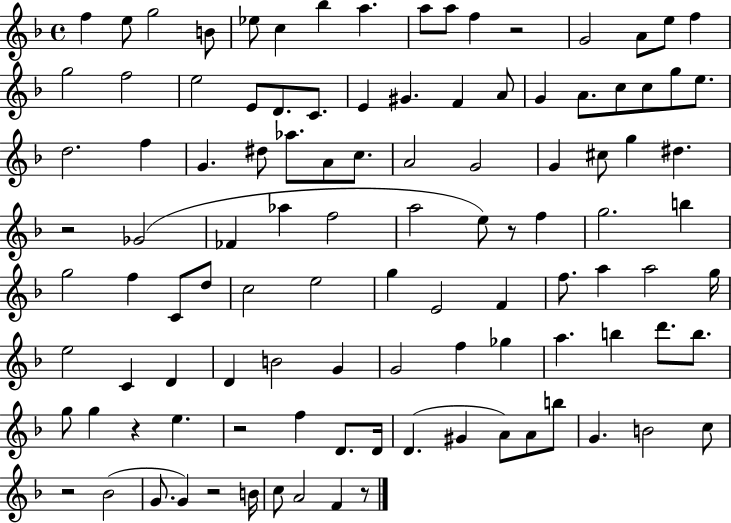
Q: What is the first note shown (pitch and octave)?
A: F5